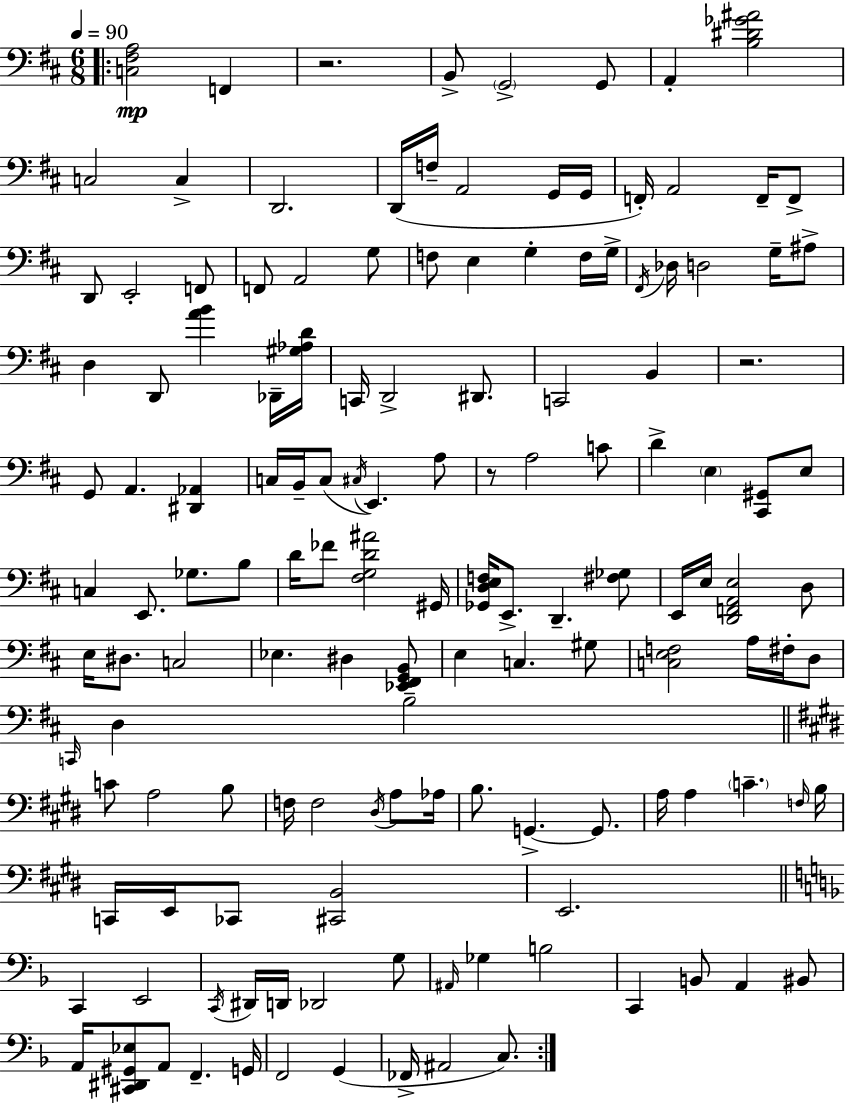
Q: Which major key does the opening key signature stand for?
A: D major